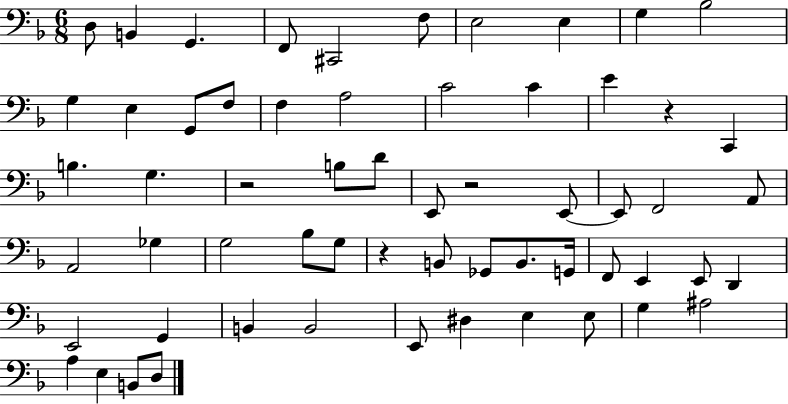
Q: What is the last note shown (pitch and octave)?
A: D3